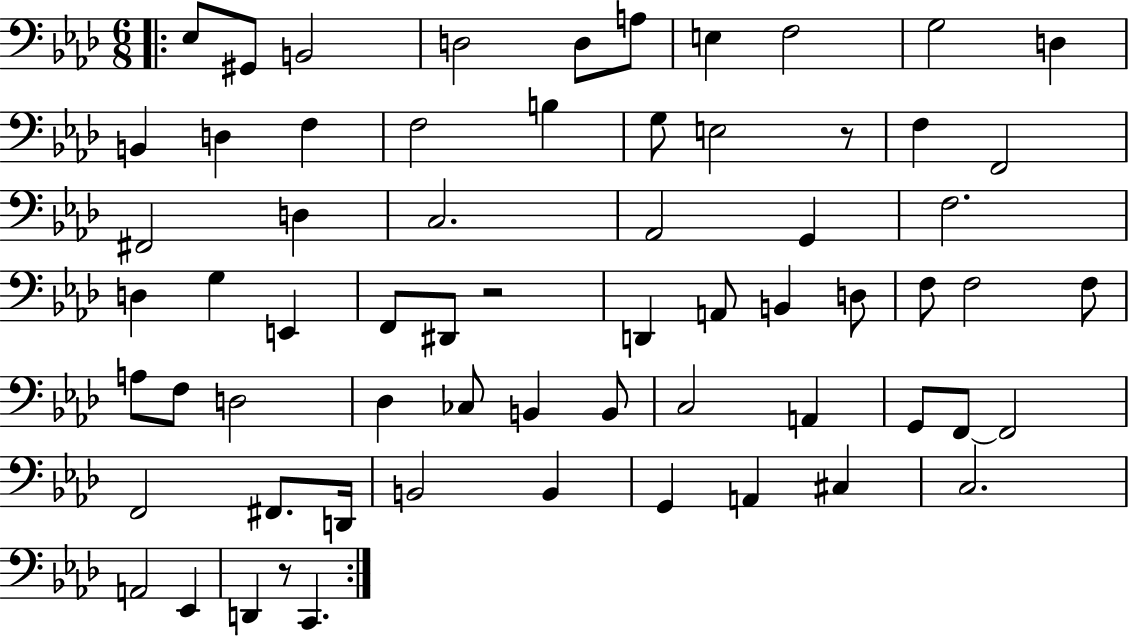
{
  \clef bass
  \numericTimeSignature
  \time 6/8
  \key aes \major
  \repeat volta 2 { \bar ".|:" ees8 gis,8 b,2 | d2 d8 a8 | e4 f2 | g2 d4 | \break b,4 d4 f4 | f2 b4 | g8 e2 r8 | f4 f,2 | \break fis,2 d4 | c2. | aes,2 g,4 | f2. | \break d4 g4 e,4 | f,8 dis,8 r2 | d,4 a,8 b,4 d8 | f8 f2 f8 | \break a8 f8 d2 | des4 ces8 b,4 b,8 | c2 a,4 | g,8 f,8~ f,2 | \break f,2 fis,8. d,16 | b,2 b,4 | g,4 a,4 cis4 | c2. | \break a,2 ees,4 | d,4 r8 c,4. | }
}